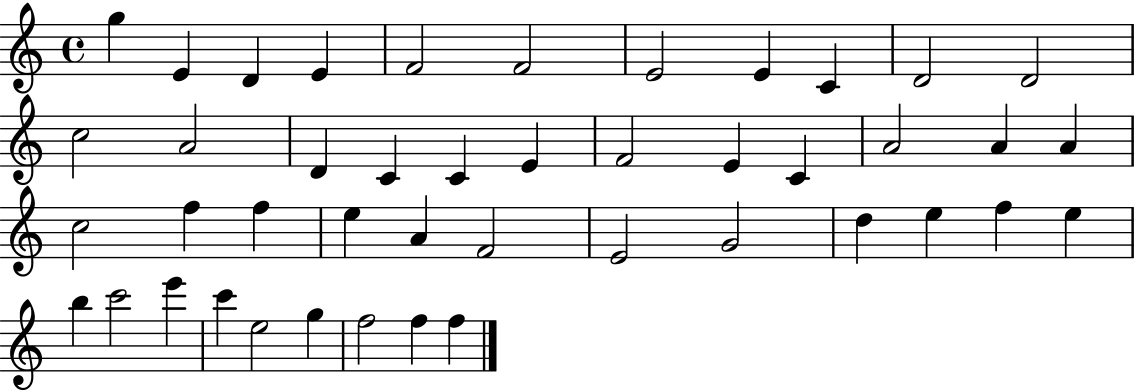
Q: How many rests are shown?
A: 0